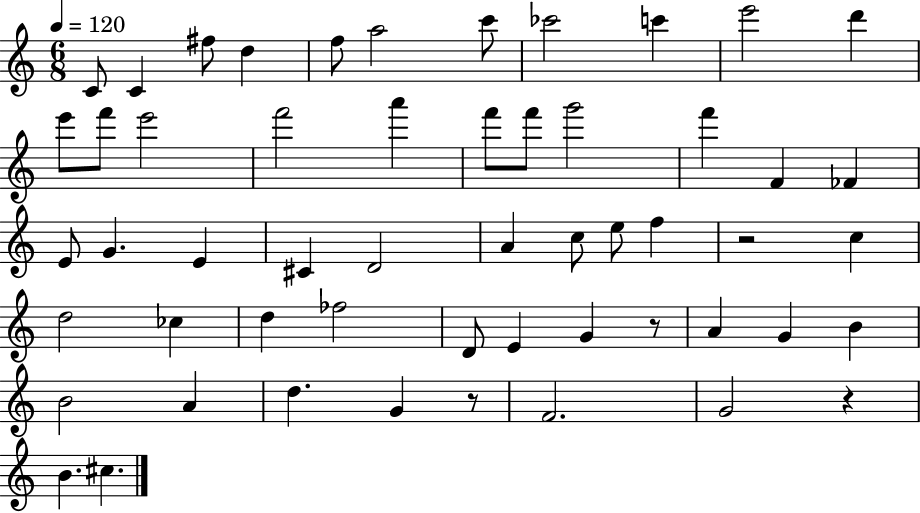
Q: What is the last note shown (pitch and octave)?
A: C#5